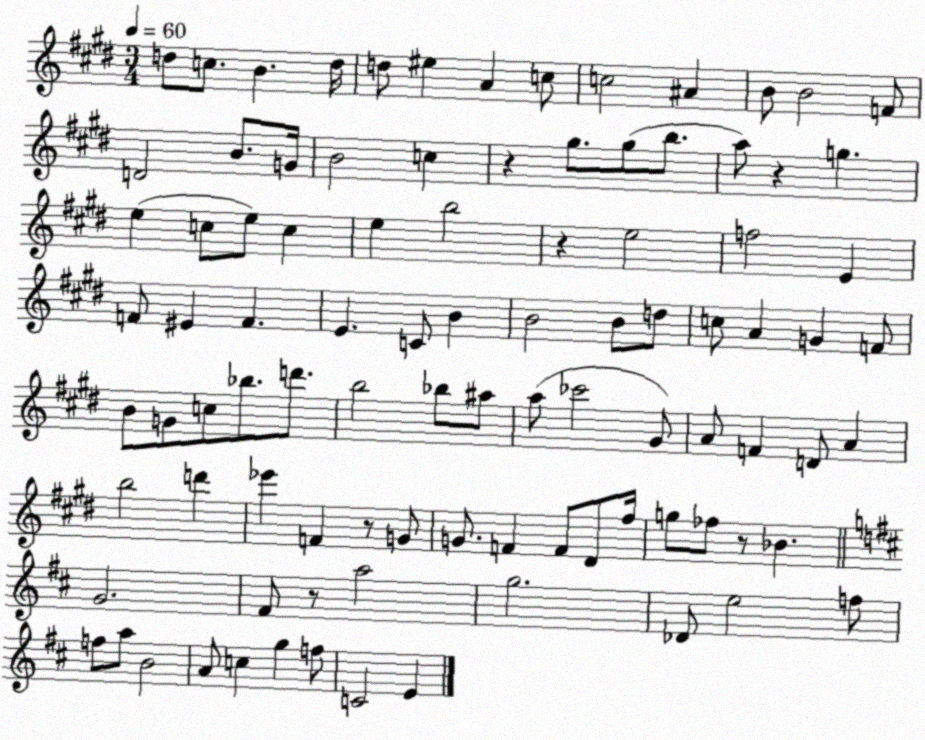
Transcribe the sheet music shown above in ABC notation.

X:1
T:
M:3/4
L:1/8
Q:1/4=60
K:E
=d =c3/2 B3 =d/2 | =d ^e2 A2 =c | =c4 ^A2 | B B4 =F |
=D4 B3/2 =G/2 | B4 =c2 | z2 g3/2 (g b3/2 | a) z2 =g3 |
(e2 =c e) =c2 | e2 b4 | z2 e4 | =f4 E2 |
=F ^E2 =F3 | E3 =C B2 | B4 B =d | =c A2 =G2 =F |
B =G =c _b3/2 =d'3/2 | b4 _b ^a | (a _c'4 G) | A =F2 =D A2 |
b4 =d'2 | _e'2 =F2 z =G | =G3/2 =F2 =F D ^f/2 | =g _f z _B3 ||
K:D
G6 | F z a4 | g6 | _D e4 =f |
=f a B4 | A =c2 g2 =f | =C4 E2 |]